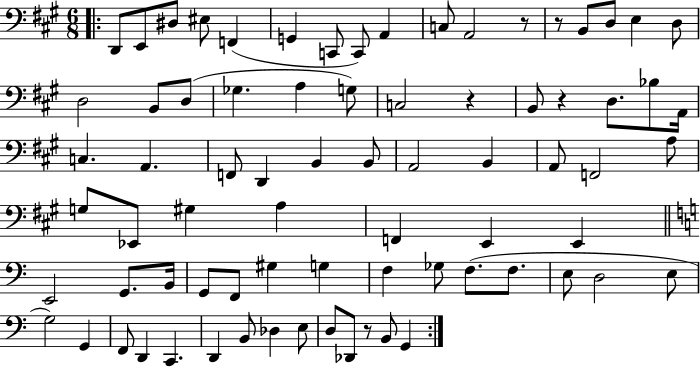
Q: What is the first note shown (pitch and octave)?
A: D2